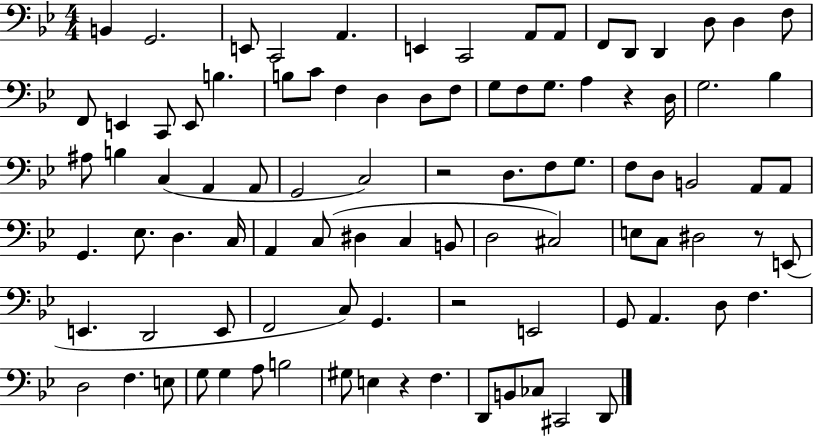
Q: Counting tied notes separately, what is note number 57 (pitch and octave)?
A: B2